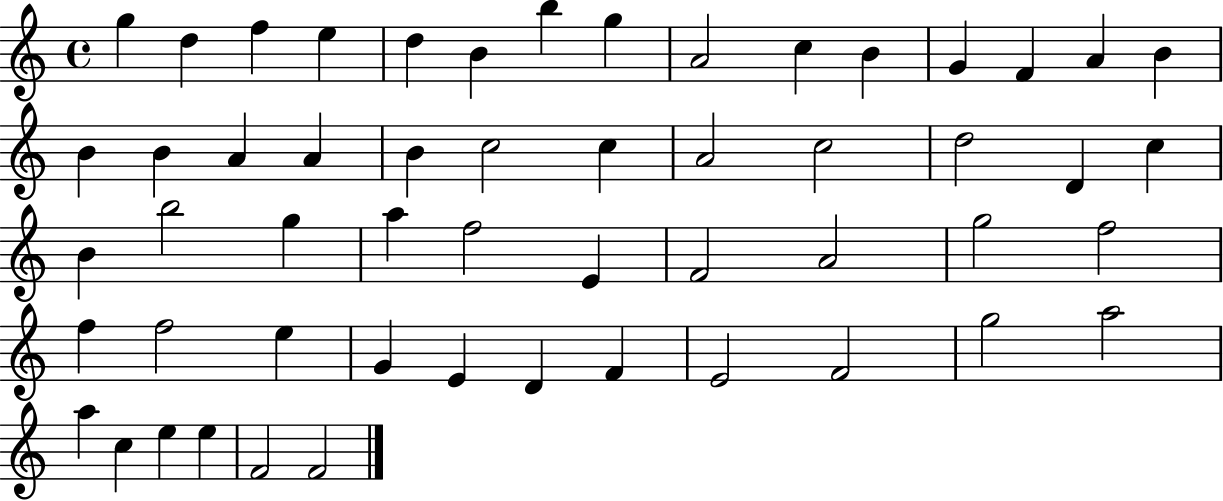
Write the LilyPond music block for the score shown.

{
  \clef treble
  \time 4/4
  \defaultTimeSignature
  \key c \major
  g''4 d''4 f''4 e''4 | d''4 b'4 b''4 g''4 | a'2 c''4 b'4 | g'4 f'4 a'4 b'4 | \break b'4 b'4 a'4 a'4 | b'4 c''2 c''4 | a'2 c''2 | d''2 d'4 c''4 | \break b'4 b''2 g''4 | a''4 f''2 e'4 | f'2 a'2 | g''2 f''2 | \break f''4 f''2 e''4 | g'4 e'4 d'4 f'4 | e'2 f'2 | g''2 a''2 | \break a''4 c''4 e''4 e''4 | f'2 f'2 | \bar "|."
}